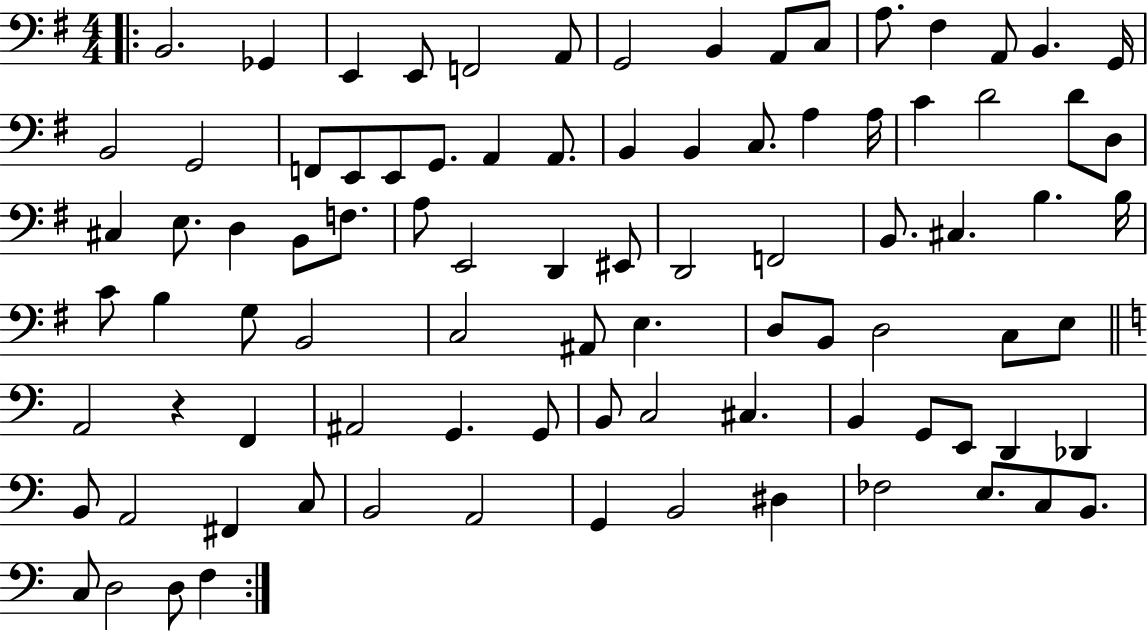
B2/h. Gb2/q E2/q E2/e F2/h A2/e G2/h B2/q A2/e C3/e A3/e. F#3/q A2/e B2/q. G2/s B2/h G2/h F2/e E2/e E2/e G2/e. A2/q A2/e. B2/q B2/q C3/e. A3/q A3/s C4/q D4/h D4/e D3/e C#3/q E3/e. D3/q B2/e F3/e. A3/e E2/h D2/q E#2/e D2/h F2/h B2/e. C#3/q. B3/q. B3/s C4/e B3/q G3/e B2/h C3/h A#2/e E3/q. D3/e B2/e D3/h C3/e E3/e A2/h R/q F2/q A#2/h G2/q. G2/e B2/e C3/h C#3/q. B2/q G2/e E2/e D2/q Db2/q B2/e A2/h F#2/q C3/e B2/h A2/h G2/q B2/h D#3/q Fb3/h E3/e. C3/e B2/e. C3/e D3/h D3/e F3/q